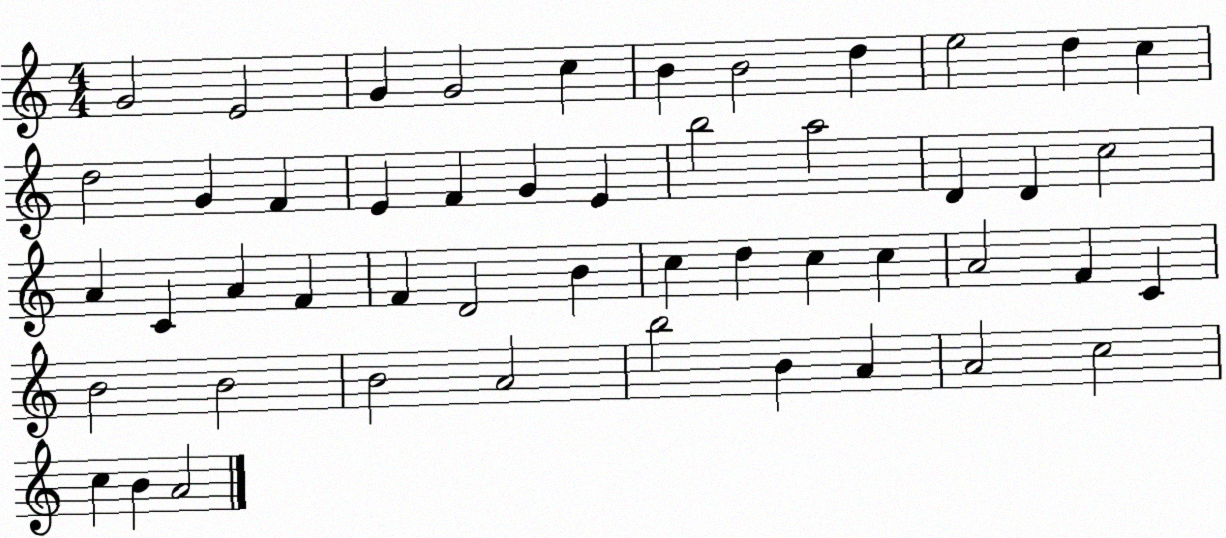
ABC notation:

X:1
T:
M:4/4
L:1/8
K:C
G4 E4 | G2 G4 c2 | B2 B4 d2 | e4 d2 c2 |
d4 G2 F2 | E2 F2 G2 E2 | b4 a4 | D2 D2 c4 |
A2 C2 A2 F2 | F2 D4 B2 | c2 d2 c2 c2 | A4 F2 C2 |
B4 B4 | B4 A4 | b4 B2 A2 | A4 c4 |
c2 B2 A4 |]